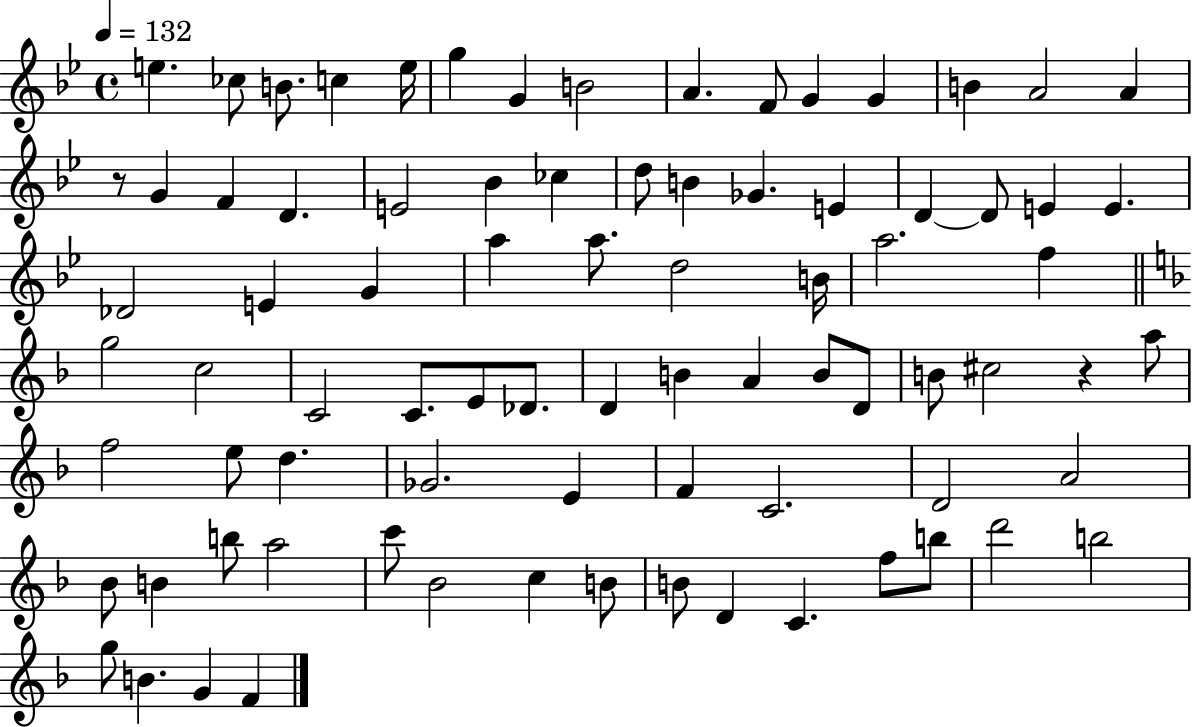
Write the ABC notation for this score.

X:1
T:
M:C
L:1/8
Q:1/4=132
K:Bb
=e3 _c =B3/2 =c2 =e/2 | g2 G2 =B4 | A3 F G2 G2 | =B2 A4 A2 |
z G2 F2 D3 | =E4 B2 _c2 | d =B2 _G3 =E2 | D2- D =E2 =E3 |
_D4 =E2 G2 | a2 a3/2 d4 =B/2 | a6 f2 ||
K:F
g4 c4 | C4 C3/2 E _D3/2 | D2 =B2 A2 =B D | =B ^c4 z2 a |
f4 e d3 | _G6 E2 | F2 C6 | D4 A4 |
B =B2 =b a4 | c' B4 c2 =B | =B D2 C3 f =b | d'4 =b4 |
g =B3 G2 F2 |]